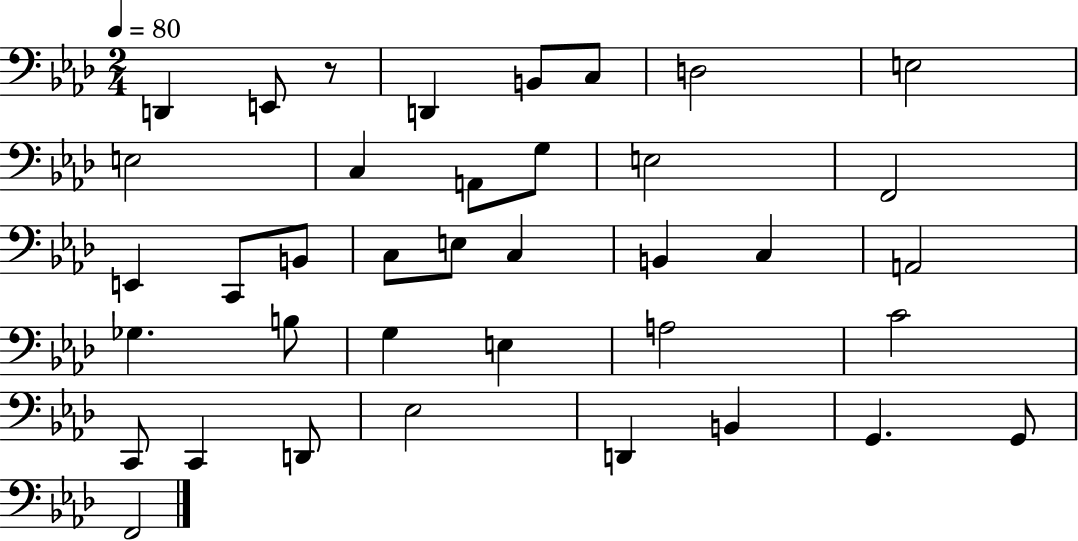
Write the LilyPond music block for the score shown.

{
  \clef bass
  \numericTimeSignature
  \time 2/4
  \key aes \major
  \tempo 4 = 80
  d,4 e,8 r8 | d,4 b,8 c8 | d2 | e2 | \break e2 | c4 a,8 g8 | e2 | f,2 | \break e,4 c,8 b,8 | c8 e8 c4 | b,4 c4 | a,2 | \break ges4. b8 | g4 e4 | a2 | c'2 | \break c,8 c,4 d,8 | ees2 | d,4 b,4 | g,4. g,8 | \break f,2 | \bar "|."
}